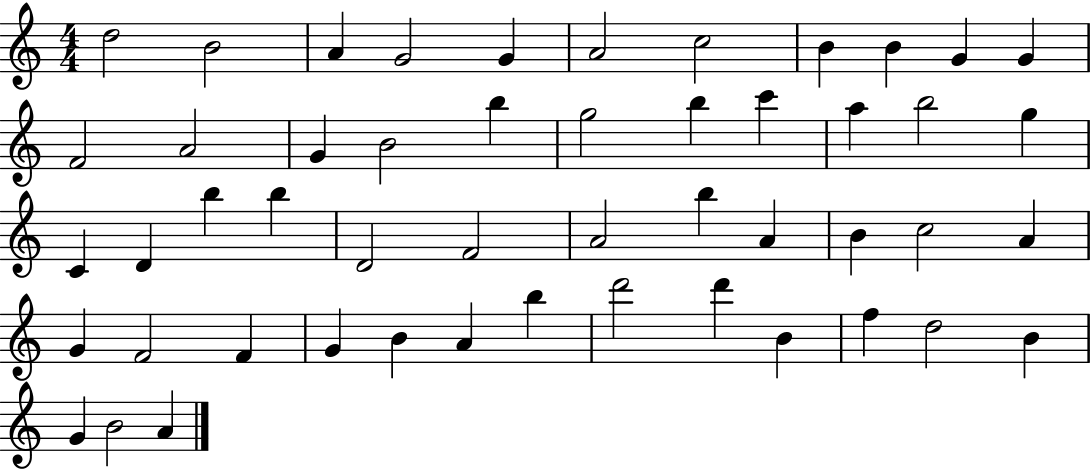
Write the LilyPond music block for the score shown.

{
  \clef treble
  \numericTimeSignature
  \time 4/4
  \key c \major
  d''2 b'2 | a'4 g'2 g'4 | a'2 c''2 | b'4 b'4 g'4 g'4 | \break f'2 a'2 | g'4 b'2 b''4 | g''2 b''4 c'''4 | a''4 b''2 g''4 | \break c'4 d'4 b''4 b''4 | d'2 f'2 | a'2 b''4 a'4 | b'4 c''2 a'4 | \break g'4 f'2 f'4 | g'4 b'4 a'4 b''4 | d'''2 d'''4 b'4 | f''4 d''2 b'4 | \break g'4 b'2 a'4 | \bar "|."
}